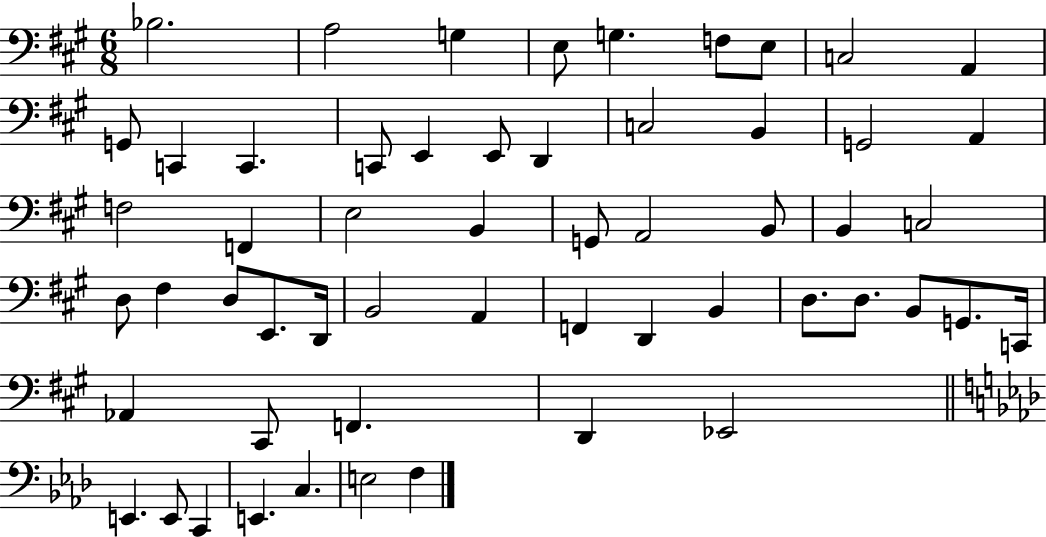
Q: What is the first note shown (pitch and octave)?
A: Bb3